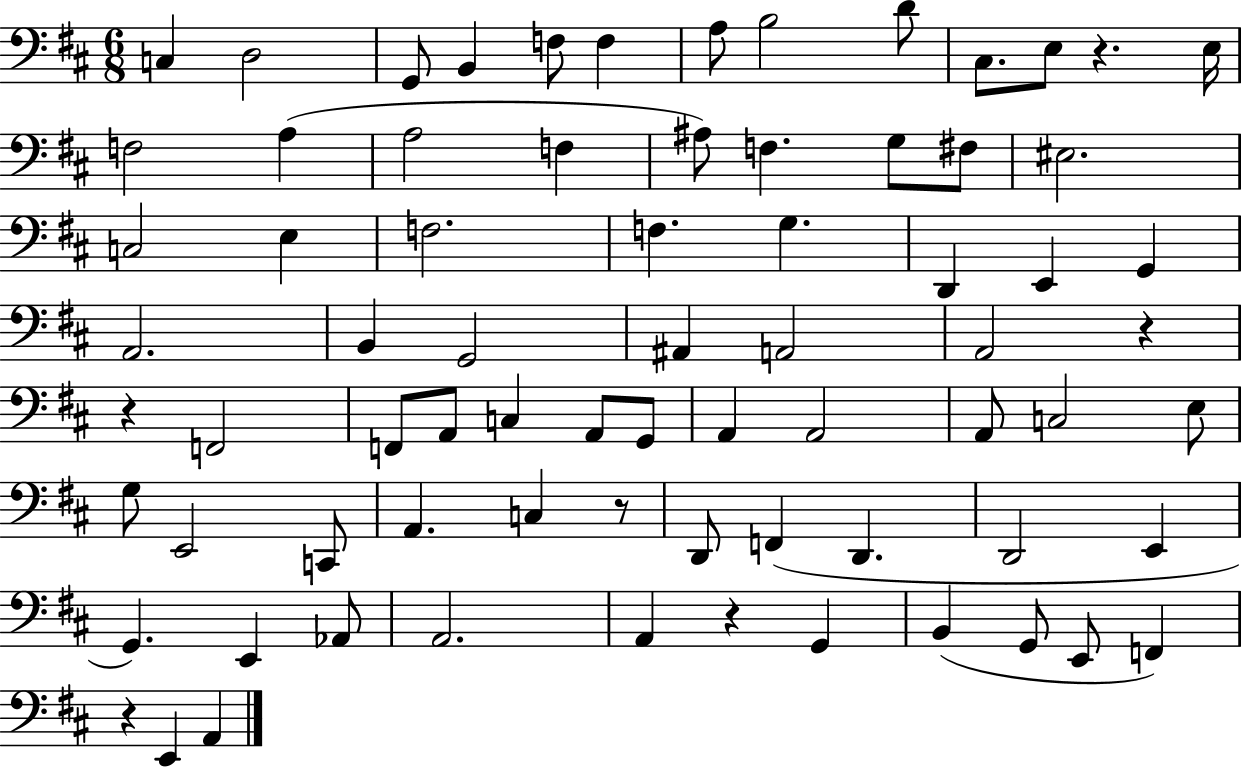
C3/q D3/h G2/e B2/q F3/e F3/q A3/e B3/h D4/e C#3/e. E3/e R/q. E3/s F3/h A3/q A3/h F3/q A#3/e F3/q. G3/e F#3/e E#3/h. C3/h E3/q F3/h. F3/q. G3/q. D2/q E2/q G2/q A2/h. B2/q G2/h A#2/q A2/h A2/h R/q R/q F2/h F2/e A2/e C3/q A2/e G2/e A2/q A2/h A2/e C3/h E3/e G3/e E2/h C2/e A2/q. C3/q R/e D2/e F2/q D2/q. D2/h E2/q G2/q. E2/q Ab2/e A2/h. A2/q R/q G2/q B2/q G2/e E2/e F2/q R/q E2/q A2/q